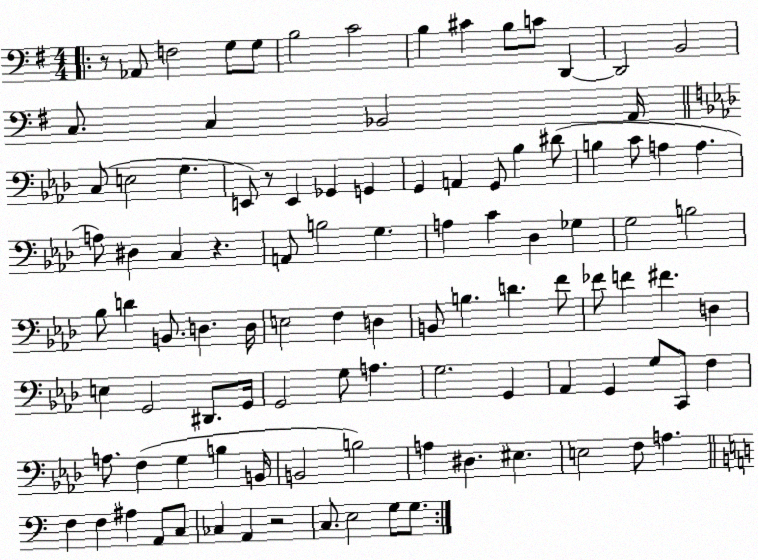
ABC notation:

X:1
T:
M:4/4
L:1/8
K:G clef=bass
|: z _A,, =F,4 G, G, | B,4 C4 | B,2 ^C2 B, =C D,,2- | D,,4 B,,4 |
C,3/2 C,2 _B,,4 A,,/2 ||
K:Fm clef=bass
(C, =E,4 G,3 | =E,,) z =E,,2 _G,,2 =G,,2 | G,,2 =A,,2 G,, B,2 (^D | =B,2 C =A,2 =A,3 |
=A,) ^D,2 C,2 z3 | =A,, =B,4 G,3 | =A,2 C2 D,2 _G,2 | G,4 =B,4 |
B, =D2 =B,,3/2 =D,3 =D,/2 | =E,4 F,2 =D,2 | =B,, =B,3 =D3 F | _F =F2 ^F3 =D,2 |
=E,2 G,,4 ^D,,3/2 G,,/2 | G,,4 G, =A,3 | G,6 G,,2 | A,,2 G,,2 G, C,, F,2 |
=A,3/2 (F,2 G,2 =B,2 =B,,/2 | =B,,4 =B,4) | =A,2 ^D,3 ^E,3 | =E,4 F, =A,3 ||
K:C clef=bass
F,2 F,2 ^A,2 =A,, C, | _C,2 A,,2 z4 | C,3/2 E,4 G, G,3/2 :|